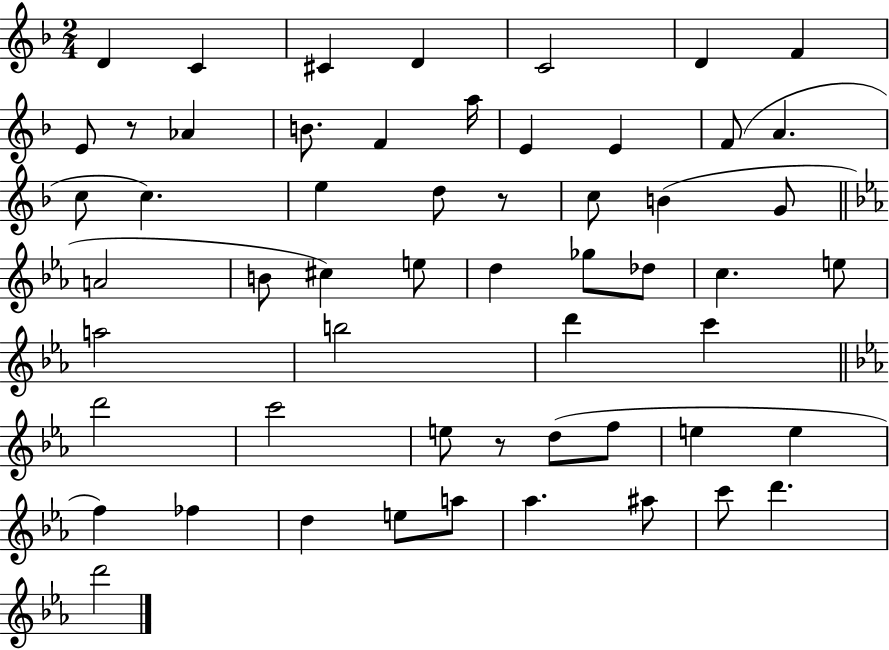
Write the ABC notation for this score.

X:1
T:
M:2/4
L:1/8
K:F
D2 C2 | ^C2 D2 | C4 | D2 F2 |
E z _A2 | =B3/2 F2 a/2 | E2 E2 | (F A3 |
c c3) | e2 d z | c (=B2 G ||
K:Eb
=A4 | =B ^c2) =e | d2 _g _d | c3 =e |
=a4 | =b4 | d'2 c'2 ||
K:Cm
d'4 | c'4 | =e z (d f | =e2 =e2 |
f2) _f2 | d2 =e =a | a3 ^a | c' d'3 |
d'4 |]